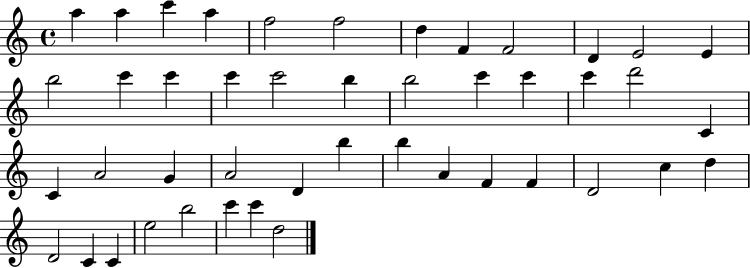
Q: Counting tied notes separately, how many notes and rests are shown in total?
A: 45